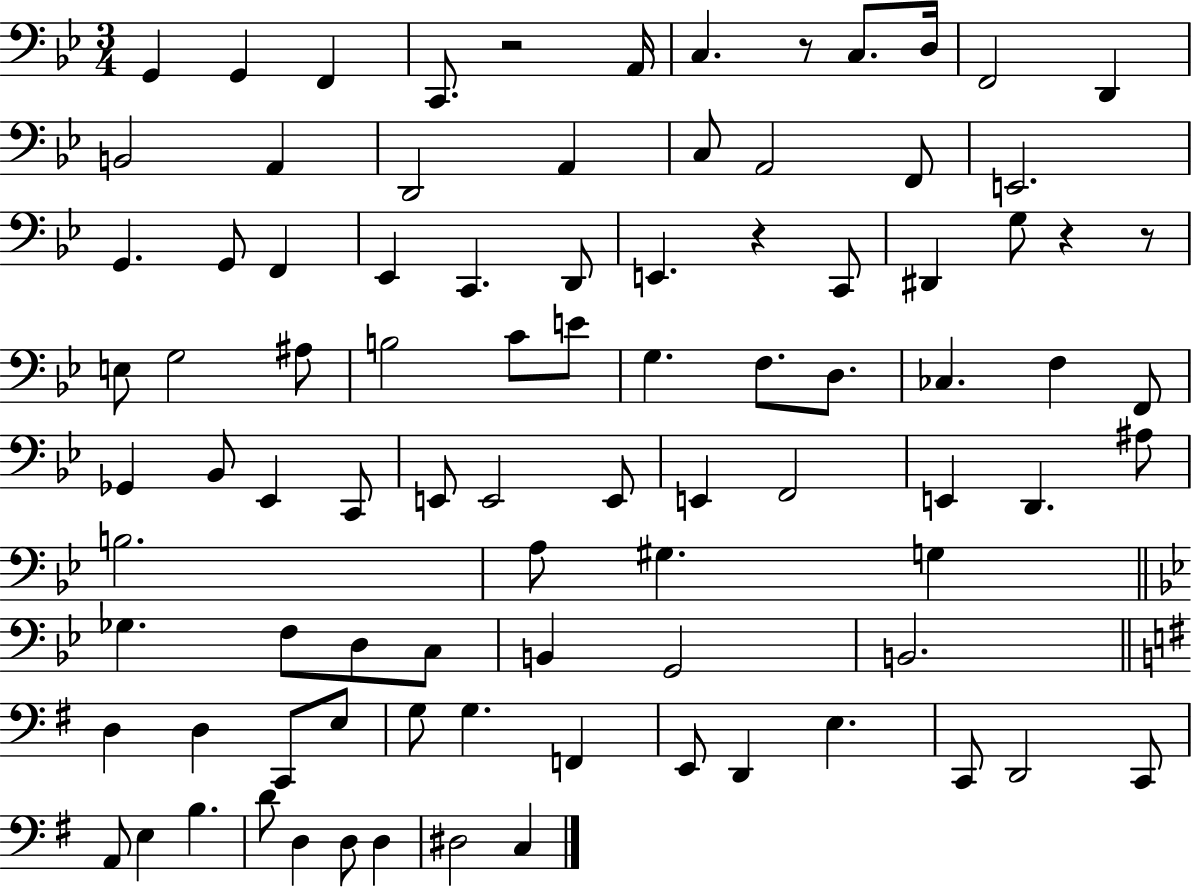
G2/q G2/q F2/q C2/e. R/h A2/s C3/q. R/e C3/e. D3/s F2/h D2/q B2/h A2/q D2/h A2/q C3/e A2/h F2/e E2/h. G2/q. G2/e F2/q Eb2/q C2/q. D2/e E2/q. R/q C2/e D#2/q G3/e R/q R/e E3/e G3/h A#3/e B3/h C4/e E4/e G3/q. F3/e. D3/e. Cb3/q. F3/q F2/e Gb2/q Bb2/e Eb2/q C2/e E2/e E2/h E2/e E2/q F2/h E2/q D2/q. A#3/e B3/h. A3/e G#3/q. G3/q Gb3/q. F3/e D3/e C3/e B2/q G2/h B2/h. D3/q D3/q C2/e E3/e G3/e G3/q. F2/q E2/e D2/q E3/q. C2/e D2/h C2/e A2/e E3/q B3/q. D4/e D3/q D3/e D3/q D#3/h C3/q